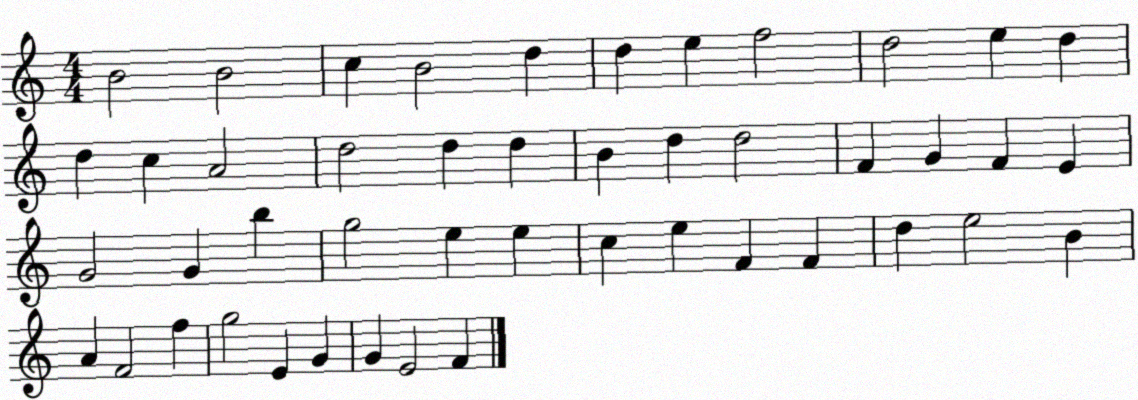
X:1
T:
M:4/4
L:1/8
K:C
B4 B4 | c2 B4 d2 | d2 e2 f4 | d4 e2 d2 |
d2 c2 A4 | d4 d2 d2 | B2 d2 d4 | F2 G2 F2 E2 |
G4 G2 b2 | g4 e2 e2 | c2 e2 F2 F2 | d2 e4 B2 |
A2 F4 f2 | g4 E2 G2 | G2 E4 F2 |]